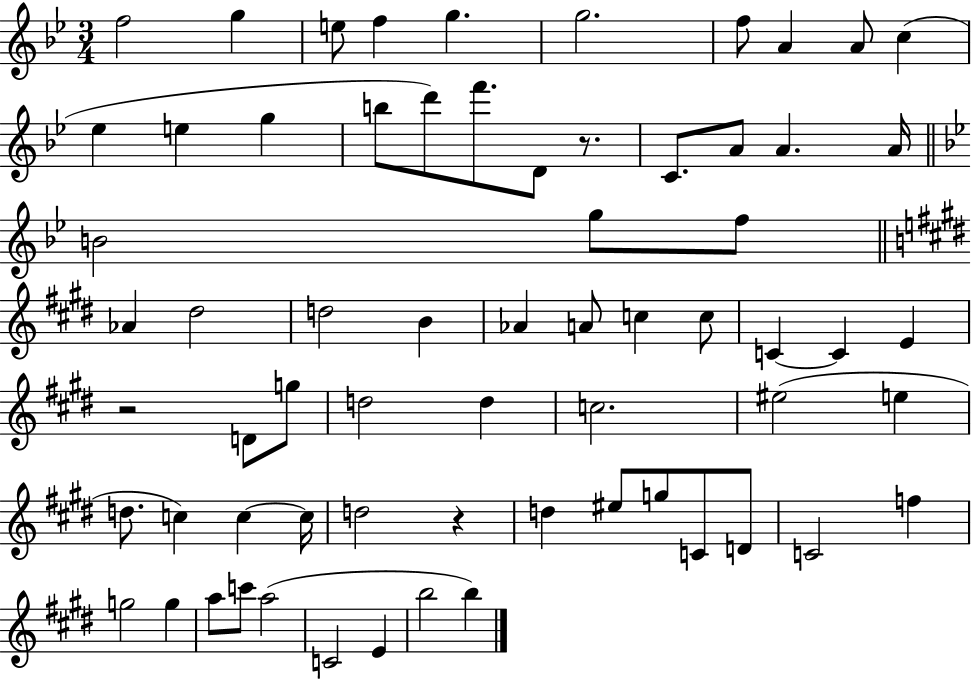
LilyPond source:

{
  \clef treble
  \numericTimeSignature
  \time 3/4
  \key bes \major
  f''2 g''4 | e''8 f''4 g''4. | g''2. | f''8 a'4 a'8 c''4( | \break ees''4 e''4 g''4 | b''8 d'''8) f'''8. d'8 r8. | c'8. a'8 a'4. a'16 | \bar "||" \break \key bes \major b'2 g''8 f''8 | \bar "||" \break \key e \major aes'4 dis''2 | d''2 b'4 | aes'4 a'8 c''4 c''8 | c'4~ c'4 e'4 | \break r2 d'8 g''8 | d''2 d''4 | c''2. | eis''2( e''4 | \break d''8. c''4) c''4~ c''16 | d''2 r4 | d''4 eis''8 g''8 c'8 d'8 | c'2 f''4 | \break g''2 g''4 | a''8 c'''8 a''2( | c'2 e'4 | b''2 b''4) | \break \bar "|."
}